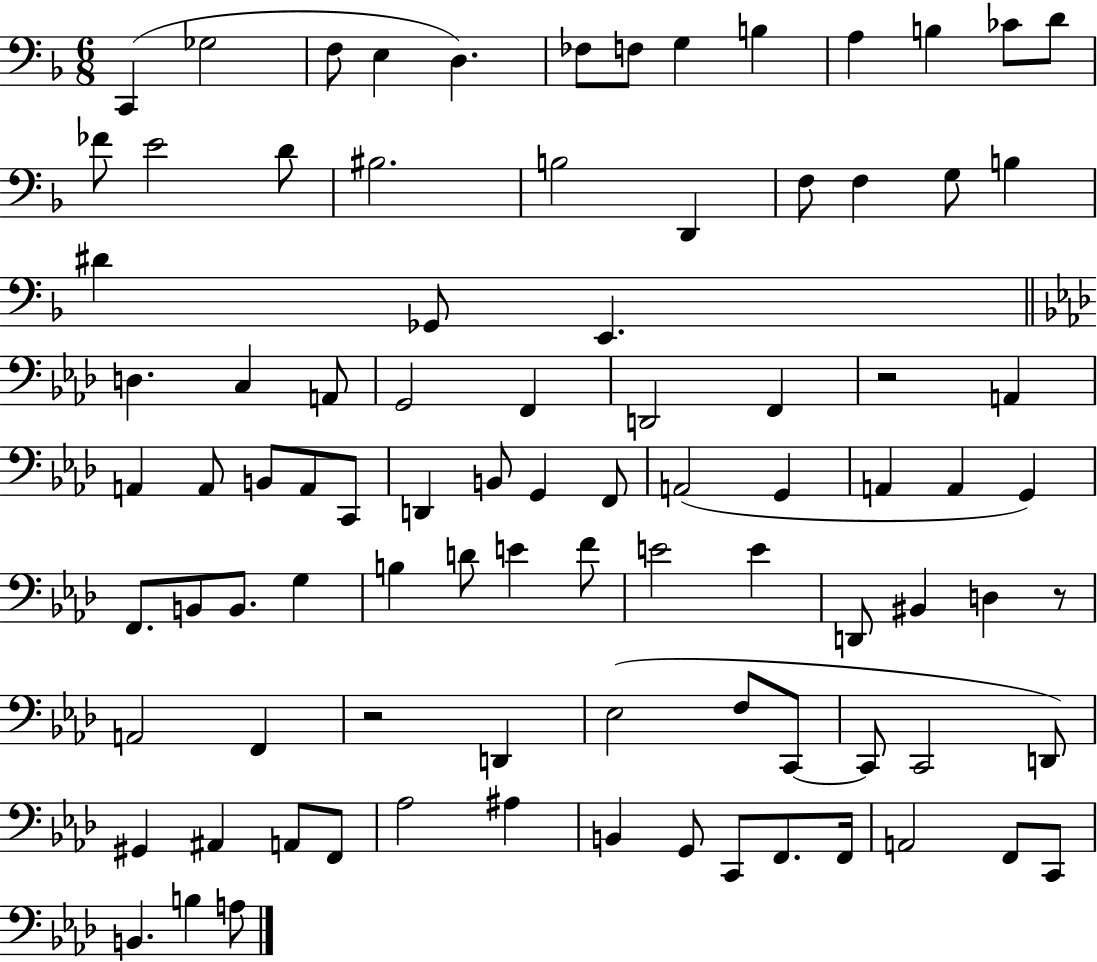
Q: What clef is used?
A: bass